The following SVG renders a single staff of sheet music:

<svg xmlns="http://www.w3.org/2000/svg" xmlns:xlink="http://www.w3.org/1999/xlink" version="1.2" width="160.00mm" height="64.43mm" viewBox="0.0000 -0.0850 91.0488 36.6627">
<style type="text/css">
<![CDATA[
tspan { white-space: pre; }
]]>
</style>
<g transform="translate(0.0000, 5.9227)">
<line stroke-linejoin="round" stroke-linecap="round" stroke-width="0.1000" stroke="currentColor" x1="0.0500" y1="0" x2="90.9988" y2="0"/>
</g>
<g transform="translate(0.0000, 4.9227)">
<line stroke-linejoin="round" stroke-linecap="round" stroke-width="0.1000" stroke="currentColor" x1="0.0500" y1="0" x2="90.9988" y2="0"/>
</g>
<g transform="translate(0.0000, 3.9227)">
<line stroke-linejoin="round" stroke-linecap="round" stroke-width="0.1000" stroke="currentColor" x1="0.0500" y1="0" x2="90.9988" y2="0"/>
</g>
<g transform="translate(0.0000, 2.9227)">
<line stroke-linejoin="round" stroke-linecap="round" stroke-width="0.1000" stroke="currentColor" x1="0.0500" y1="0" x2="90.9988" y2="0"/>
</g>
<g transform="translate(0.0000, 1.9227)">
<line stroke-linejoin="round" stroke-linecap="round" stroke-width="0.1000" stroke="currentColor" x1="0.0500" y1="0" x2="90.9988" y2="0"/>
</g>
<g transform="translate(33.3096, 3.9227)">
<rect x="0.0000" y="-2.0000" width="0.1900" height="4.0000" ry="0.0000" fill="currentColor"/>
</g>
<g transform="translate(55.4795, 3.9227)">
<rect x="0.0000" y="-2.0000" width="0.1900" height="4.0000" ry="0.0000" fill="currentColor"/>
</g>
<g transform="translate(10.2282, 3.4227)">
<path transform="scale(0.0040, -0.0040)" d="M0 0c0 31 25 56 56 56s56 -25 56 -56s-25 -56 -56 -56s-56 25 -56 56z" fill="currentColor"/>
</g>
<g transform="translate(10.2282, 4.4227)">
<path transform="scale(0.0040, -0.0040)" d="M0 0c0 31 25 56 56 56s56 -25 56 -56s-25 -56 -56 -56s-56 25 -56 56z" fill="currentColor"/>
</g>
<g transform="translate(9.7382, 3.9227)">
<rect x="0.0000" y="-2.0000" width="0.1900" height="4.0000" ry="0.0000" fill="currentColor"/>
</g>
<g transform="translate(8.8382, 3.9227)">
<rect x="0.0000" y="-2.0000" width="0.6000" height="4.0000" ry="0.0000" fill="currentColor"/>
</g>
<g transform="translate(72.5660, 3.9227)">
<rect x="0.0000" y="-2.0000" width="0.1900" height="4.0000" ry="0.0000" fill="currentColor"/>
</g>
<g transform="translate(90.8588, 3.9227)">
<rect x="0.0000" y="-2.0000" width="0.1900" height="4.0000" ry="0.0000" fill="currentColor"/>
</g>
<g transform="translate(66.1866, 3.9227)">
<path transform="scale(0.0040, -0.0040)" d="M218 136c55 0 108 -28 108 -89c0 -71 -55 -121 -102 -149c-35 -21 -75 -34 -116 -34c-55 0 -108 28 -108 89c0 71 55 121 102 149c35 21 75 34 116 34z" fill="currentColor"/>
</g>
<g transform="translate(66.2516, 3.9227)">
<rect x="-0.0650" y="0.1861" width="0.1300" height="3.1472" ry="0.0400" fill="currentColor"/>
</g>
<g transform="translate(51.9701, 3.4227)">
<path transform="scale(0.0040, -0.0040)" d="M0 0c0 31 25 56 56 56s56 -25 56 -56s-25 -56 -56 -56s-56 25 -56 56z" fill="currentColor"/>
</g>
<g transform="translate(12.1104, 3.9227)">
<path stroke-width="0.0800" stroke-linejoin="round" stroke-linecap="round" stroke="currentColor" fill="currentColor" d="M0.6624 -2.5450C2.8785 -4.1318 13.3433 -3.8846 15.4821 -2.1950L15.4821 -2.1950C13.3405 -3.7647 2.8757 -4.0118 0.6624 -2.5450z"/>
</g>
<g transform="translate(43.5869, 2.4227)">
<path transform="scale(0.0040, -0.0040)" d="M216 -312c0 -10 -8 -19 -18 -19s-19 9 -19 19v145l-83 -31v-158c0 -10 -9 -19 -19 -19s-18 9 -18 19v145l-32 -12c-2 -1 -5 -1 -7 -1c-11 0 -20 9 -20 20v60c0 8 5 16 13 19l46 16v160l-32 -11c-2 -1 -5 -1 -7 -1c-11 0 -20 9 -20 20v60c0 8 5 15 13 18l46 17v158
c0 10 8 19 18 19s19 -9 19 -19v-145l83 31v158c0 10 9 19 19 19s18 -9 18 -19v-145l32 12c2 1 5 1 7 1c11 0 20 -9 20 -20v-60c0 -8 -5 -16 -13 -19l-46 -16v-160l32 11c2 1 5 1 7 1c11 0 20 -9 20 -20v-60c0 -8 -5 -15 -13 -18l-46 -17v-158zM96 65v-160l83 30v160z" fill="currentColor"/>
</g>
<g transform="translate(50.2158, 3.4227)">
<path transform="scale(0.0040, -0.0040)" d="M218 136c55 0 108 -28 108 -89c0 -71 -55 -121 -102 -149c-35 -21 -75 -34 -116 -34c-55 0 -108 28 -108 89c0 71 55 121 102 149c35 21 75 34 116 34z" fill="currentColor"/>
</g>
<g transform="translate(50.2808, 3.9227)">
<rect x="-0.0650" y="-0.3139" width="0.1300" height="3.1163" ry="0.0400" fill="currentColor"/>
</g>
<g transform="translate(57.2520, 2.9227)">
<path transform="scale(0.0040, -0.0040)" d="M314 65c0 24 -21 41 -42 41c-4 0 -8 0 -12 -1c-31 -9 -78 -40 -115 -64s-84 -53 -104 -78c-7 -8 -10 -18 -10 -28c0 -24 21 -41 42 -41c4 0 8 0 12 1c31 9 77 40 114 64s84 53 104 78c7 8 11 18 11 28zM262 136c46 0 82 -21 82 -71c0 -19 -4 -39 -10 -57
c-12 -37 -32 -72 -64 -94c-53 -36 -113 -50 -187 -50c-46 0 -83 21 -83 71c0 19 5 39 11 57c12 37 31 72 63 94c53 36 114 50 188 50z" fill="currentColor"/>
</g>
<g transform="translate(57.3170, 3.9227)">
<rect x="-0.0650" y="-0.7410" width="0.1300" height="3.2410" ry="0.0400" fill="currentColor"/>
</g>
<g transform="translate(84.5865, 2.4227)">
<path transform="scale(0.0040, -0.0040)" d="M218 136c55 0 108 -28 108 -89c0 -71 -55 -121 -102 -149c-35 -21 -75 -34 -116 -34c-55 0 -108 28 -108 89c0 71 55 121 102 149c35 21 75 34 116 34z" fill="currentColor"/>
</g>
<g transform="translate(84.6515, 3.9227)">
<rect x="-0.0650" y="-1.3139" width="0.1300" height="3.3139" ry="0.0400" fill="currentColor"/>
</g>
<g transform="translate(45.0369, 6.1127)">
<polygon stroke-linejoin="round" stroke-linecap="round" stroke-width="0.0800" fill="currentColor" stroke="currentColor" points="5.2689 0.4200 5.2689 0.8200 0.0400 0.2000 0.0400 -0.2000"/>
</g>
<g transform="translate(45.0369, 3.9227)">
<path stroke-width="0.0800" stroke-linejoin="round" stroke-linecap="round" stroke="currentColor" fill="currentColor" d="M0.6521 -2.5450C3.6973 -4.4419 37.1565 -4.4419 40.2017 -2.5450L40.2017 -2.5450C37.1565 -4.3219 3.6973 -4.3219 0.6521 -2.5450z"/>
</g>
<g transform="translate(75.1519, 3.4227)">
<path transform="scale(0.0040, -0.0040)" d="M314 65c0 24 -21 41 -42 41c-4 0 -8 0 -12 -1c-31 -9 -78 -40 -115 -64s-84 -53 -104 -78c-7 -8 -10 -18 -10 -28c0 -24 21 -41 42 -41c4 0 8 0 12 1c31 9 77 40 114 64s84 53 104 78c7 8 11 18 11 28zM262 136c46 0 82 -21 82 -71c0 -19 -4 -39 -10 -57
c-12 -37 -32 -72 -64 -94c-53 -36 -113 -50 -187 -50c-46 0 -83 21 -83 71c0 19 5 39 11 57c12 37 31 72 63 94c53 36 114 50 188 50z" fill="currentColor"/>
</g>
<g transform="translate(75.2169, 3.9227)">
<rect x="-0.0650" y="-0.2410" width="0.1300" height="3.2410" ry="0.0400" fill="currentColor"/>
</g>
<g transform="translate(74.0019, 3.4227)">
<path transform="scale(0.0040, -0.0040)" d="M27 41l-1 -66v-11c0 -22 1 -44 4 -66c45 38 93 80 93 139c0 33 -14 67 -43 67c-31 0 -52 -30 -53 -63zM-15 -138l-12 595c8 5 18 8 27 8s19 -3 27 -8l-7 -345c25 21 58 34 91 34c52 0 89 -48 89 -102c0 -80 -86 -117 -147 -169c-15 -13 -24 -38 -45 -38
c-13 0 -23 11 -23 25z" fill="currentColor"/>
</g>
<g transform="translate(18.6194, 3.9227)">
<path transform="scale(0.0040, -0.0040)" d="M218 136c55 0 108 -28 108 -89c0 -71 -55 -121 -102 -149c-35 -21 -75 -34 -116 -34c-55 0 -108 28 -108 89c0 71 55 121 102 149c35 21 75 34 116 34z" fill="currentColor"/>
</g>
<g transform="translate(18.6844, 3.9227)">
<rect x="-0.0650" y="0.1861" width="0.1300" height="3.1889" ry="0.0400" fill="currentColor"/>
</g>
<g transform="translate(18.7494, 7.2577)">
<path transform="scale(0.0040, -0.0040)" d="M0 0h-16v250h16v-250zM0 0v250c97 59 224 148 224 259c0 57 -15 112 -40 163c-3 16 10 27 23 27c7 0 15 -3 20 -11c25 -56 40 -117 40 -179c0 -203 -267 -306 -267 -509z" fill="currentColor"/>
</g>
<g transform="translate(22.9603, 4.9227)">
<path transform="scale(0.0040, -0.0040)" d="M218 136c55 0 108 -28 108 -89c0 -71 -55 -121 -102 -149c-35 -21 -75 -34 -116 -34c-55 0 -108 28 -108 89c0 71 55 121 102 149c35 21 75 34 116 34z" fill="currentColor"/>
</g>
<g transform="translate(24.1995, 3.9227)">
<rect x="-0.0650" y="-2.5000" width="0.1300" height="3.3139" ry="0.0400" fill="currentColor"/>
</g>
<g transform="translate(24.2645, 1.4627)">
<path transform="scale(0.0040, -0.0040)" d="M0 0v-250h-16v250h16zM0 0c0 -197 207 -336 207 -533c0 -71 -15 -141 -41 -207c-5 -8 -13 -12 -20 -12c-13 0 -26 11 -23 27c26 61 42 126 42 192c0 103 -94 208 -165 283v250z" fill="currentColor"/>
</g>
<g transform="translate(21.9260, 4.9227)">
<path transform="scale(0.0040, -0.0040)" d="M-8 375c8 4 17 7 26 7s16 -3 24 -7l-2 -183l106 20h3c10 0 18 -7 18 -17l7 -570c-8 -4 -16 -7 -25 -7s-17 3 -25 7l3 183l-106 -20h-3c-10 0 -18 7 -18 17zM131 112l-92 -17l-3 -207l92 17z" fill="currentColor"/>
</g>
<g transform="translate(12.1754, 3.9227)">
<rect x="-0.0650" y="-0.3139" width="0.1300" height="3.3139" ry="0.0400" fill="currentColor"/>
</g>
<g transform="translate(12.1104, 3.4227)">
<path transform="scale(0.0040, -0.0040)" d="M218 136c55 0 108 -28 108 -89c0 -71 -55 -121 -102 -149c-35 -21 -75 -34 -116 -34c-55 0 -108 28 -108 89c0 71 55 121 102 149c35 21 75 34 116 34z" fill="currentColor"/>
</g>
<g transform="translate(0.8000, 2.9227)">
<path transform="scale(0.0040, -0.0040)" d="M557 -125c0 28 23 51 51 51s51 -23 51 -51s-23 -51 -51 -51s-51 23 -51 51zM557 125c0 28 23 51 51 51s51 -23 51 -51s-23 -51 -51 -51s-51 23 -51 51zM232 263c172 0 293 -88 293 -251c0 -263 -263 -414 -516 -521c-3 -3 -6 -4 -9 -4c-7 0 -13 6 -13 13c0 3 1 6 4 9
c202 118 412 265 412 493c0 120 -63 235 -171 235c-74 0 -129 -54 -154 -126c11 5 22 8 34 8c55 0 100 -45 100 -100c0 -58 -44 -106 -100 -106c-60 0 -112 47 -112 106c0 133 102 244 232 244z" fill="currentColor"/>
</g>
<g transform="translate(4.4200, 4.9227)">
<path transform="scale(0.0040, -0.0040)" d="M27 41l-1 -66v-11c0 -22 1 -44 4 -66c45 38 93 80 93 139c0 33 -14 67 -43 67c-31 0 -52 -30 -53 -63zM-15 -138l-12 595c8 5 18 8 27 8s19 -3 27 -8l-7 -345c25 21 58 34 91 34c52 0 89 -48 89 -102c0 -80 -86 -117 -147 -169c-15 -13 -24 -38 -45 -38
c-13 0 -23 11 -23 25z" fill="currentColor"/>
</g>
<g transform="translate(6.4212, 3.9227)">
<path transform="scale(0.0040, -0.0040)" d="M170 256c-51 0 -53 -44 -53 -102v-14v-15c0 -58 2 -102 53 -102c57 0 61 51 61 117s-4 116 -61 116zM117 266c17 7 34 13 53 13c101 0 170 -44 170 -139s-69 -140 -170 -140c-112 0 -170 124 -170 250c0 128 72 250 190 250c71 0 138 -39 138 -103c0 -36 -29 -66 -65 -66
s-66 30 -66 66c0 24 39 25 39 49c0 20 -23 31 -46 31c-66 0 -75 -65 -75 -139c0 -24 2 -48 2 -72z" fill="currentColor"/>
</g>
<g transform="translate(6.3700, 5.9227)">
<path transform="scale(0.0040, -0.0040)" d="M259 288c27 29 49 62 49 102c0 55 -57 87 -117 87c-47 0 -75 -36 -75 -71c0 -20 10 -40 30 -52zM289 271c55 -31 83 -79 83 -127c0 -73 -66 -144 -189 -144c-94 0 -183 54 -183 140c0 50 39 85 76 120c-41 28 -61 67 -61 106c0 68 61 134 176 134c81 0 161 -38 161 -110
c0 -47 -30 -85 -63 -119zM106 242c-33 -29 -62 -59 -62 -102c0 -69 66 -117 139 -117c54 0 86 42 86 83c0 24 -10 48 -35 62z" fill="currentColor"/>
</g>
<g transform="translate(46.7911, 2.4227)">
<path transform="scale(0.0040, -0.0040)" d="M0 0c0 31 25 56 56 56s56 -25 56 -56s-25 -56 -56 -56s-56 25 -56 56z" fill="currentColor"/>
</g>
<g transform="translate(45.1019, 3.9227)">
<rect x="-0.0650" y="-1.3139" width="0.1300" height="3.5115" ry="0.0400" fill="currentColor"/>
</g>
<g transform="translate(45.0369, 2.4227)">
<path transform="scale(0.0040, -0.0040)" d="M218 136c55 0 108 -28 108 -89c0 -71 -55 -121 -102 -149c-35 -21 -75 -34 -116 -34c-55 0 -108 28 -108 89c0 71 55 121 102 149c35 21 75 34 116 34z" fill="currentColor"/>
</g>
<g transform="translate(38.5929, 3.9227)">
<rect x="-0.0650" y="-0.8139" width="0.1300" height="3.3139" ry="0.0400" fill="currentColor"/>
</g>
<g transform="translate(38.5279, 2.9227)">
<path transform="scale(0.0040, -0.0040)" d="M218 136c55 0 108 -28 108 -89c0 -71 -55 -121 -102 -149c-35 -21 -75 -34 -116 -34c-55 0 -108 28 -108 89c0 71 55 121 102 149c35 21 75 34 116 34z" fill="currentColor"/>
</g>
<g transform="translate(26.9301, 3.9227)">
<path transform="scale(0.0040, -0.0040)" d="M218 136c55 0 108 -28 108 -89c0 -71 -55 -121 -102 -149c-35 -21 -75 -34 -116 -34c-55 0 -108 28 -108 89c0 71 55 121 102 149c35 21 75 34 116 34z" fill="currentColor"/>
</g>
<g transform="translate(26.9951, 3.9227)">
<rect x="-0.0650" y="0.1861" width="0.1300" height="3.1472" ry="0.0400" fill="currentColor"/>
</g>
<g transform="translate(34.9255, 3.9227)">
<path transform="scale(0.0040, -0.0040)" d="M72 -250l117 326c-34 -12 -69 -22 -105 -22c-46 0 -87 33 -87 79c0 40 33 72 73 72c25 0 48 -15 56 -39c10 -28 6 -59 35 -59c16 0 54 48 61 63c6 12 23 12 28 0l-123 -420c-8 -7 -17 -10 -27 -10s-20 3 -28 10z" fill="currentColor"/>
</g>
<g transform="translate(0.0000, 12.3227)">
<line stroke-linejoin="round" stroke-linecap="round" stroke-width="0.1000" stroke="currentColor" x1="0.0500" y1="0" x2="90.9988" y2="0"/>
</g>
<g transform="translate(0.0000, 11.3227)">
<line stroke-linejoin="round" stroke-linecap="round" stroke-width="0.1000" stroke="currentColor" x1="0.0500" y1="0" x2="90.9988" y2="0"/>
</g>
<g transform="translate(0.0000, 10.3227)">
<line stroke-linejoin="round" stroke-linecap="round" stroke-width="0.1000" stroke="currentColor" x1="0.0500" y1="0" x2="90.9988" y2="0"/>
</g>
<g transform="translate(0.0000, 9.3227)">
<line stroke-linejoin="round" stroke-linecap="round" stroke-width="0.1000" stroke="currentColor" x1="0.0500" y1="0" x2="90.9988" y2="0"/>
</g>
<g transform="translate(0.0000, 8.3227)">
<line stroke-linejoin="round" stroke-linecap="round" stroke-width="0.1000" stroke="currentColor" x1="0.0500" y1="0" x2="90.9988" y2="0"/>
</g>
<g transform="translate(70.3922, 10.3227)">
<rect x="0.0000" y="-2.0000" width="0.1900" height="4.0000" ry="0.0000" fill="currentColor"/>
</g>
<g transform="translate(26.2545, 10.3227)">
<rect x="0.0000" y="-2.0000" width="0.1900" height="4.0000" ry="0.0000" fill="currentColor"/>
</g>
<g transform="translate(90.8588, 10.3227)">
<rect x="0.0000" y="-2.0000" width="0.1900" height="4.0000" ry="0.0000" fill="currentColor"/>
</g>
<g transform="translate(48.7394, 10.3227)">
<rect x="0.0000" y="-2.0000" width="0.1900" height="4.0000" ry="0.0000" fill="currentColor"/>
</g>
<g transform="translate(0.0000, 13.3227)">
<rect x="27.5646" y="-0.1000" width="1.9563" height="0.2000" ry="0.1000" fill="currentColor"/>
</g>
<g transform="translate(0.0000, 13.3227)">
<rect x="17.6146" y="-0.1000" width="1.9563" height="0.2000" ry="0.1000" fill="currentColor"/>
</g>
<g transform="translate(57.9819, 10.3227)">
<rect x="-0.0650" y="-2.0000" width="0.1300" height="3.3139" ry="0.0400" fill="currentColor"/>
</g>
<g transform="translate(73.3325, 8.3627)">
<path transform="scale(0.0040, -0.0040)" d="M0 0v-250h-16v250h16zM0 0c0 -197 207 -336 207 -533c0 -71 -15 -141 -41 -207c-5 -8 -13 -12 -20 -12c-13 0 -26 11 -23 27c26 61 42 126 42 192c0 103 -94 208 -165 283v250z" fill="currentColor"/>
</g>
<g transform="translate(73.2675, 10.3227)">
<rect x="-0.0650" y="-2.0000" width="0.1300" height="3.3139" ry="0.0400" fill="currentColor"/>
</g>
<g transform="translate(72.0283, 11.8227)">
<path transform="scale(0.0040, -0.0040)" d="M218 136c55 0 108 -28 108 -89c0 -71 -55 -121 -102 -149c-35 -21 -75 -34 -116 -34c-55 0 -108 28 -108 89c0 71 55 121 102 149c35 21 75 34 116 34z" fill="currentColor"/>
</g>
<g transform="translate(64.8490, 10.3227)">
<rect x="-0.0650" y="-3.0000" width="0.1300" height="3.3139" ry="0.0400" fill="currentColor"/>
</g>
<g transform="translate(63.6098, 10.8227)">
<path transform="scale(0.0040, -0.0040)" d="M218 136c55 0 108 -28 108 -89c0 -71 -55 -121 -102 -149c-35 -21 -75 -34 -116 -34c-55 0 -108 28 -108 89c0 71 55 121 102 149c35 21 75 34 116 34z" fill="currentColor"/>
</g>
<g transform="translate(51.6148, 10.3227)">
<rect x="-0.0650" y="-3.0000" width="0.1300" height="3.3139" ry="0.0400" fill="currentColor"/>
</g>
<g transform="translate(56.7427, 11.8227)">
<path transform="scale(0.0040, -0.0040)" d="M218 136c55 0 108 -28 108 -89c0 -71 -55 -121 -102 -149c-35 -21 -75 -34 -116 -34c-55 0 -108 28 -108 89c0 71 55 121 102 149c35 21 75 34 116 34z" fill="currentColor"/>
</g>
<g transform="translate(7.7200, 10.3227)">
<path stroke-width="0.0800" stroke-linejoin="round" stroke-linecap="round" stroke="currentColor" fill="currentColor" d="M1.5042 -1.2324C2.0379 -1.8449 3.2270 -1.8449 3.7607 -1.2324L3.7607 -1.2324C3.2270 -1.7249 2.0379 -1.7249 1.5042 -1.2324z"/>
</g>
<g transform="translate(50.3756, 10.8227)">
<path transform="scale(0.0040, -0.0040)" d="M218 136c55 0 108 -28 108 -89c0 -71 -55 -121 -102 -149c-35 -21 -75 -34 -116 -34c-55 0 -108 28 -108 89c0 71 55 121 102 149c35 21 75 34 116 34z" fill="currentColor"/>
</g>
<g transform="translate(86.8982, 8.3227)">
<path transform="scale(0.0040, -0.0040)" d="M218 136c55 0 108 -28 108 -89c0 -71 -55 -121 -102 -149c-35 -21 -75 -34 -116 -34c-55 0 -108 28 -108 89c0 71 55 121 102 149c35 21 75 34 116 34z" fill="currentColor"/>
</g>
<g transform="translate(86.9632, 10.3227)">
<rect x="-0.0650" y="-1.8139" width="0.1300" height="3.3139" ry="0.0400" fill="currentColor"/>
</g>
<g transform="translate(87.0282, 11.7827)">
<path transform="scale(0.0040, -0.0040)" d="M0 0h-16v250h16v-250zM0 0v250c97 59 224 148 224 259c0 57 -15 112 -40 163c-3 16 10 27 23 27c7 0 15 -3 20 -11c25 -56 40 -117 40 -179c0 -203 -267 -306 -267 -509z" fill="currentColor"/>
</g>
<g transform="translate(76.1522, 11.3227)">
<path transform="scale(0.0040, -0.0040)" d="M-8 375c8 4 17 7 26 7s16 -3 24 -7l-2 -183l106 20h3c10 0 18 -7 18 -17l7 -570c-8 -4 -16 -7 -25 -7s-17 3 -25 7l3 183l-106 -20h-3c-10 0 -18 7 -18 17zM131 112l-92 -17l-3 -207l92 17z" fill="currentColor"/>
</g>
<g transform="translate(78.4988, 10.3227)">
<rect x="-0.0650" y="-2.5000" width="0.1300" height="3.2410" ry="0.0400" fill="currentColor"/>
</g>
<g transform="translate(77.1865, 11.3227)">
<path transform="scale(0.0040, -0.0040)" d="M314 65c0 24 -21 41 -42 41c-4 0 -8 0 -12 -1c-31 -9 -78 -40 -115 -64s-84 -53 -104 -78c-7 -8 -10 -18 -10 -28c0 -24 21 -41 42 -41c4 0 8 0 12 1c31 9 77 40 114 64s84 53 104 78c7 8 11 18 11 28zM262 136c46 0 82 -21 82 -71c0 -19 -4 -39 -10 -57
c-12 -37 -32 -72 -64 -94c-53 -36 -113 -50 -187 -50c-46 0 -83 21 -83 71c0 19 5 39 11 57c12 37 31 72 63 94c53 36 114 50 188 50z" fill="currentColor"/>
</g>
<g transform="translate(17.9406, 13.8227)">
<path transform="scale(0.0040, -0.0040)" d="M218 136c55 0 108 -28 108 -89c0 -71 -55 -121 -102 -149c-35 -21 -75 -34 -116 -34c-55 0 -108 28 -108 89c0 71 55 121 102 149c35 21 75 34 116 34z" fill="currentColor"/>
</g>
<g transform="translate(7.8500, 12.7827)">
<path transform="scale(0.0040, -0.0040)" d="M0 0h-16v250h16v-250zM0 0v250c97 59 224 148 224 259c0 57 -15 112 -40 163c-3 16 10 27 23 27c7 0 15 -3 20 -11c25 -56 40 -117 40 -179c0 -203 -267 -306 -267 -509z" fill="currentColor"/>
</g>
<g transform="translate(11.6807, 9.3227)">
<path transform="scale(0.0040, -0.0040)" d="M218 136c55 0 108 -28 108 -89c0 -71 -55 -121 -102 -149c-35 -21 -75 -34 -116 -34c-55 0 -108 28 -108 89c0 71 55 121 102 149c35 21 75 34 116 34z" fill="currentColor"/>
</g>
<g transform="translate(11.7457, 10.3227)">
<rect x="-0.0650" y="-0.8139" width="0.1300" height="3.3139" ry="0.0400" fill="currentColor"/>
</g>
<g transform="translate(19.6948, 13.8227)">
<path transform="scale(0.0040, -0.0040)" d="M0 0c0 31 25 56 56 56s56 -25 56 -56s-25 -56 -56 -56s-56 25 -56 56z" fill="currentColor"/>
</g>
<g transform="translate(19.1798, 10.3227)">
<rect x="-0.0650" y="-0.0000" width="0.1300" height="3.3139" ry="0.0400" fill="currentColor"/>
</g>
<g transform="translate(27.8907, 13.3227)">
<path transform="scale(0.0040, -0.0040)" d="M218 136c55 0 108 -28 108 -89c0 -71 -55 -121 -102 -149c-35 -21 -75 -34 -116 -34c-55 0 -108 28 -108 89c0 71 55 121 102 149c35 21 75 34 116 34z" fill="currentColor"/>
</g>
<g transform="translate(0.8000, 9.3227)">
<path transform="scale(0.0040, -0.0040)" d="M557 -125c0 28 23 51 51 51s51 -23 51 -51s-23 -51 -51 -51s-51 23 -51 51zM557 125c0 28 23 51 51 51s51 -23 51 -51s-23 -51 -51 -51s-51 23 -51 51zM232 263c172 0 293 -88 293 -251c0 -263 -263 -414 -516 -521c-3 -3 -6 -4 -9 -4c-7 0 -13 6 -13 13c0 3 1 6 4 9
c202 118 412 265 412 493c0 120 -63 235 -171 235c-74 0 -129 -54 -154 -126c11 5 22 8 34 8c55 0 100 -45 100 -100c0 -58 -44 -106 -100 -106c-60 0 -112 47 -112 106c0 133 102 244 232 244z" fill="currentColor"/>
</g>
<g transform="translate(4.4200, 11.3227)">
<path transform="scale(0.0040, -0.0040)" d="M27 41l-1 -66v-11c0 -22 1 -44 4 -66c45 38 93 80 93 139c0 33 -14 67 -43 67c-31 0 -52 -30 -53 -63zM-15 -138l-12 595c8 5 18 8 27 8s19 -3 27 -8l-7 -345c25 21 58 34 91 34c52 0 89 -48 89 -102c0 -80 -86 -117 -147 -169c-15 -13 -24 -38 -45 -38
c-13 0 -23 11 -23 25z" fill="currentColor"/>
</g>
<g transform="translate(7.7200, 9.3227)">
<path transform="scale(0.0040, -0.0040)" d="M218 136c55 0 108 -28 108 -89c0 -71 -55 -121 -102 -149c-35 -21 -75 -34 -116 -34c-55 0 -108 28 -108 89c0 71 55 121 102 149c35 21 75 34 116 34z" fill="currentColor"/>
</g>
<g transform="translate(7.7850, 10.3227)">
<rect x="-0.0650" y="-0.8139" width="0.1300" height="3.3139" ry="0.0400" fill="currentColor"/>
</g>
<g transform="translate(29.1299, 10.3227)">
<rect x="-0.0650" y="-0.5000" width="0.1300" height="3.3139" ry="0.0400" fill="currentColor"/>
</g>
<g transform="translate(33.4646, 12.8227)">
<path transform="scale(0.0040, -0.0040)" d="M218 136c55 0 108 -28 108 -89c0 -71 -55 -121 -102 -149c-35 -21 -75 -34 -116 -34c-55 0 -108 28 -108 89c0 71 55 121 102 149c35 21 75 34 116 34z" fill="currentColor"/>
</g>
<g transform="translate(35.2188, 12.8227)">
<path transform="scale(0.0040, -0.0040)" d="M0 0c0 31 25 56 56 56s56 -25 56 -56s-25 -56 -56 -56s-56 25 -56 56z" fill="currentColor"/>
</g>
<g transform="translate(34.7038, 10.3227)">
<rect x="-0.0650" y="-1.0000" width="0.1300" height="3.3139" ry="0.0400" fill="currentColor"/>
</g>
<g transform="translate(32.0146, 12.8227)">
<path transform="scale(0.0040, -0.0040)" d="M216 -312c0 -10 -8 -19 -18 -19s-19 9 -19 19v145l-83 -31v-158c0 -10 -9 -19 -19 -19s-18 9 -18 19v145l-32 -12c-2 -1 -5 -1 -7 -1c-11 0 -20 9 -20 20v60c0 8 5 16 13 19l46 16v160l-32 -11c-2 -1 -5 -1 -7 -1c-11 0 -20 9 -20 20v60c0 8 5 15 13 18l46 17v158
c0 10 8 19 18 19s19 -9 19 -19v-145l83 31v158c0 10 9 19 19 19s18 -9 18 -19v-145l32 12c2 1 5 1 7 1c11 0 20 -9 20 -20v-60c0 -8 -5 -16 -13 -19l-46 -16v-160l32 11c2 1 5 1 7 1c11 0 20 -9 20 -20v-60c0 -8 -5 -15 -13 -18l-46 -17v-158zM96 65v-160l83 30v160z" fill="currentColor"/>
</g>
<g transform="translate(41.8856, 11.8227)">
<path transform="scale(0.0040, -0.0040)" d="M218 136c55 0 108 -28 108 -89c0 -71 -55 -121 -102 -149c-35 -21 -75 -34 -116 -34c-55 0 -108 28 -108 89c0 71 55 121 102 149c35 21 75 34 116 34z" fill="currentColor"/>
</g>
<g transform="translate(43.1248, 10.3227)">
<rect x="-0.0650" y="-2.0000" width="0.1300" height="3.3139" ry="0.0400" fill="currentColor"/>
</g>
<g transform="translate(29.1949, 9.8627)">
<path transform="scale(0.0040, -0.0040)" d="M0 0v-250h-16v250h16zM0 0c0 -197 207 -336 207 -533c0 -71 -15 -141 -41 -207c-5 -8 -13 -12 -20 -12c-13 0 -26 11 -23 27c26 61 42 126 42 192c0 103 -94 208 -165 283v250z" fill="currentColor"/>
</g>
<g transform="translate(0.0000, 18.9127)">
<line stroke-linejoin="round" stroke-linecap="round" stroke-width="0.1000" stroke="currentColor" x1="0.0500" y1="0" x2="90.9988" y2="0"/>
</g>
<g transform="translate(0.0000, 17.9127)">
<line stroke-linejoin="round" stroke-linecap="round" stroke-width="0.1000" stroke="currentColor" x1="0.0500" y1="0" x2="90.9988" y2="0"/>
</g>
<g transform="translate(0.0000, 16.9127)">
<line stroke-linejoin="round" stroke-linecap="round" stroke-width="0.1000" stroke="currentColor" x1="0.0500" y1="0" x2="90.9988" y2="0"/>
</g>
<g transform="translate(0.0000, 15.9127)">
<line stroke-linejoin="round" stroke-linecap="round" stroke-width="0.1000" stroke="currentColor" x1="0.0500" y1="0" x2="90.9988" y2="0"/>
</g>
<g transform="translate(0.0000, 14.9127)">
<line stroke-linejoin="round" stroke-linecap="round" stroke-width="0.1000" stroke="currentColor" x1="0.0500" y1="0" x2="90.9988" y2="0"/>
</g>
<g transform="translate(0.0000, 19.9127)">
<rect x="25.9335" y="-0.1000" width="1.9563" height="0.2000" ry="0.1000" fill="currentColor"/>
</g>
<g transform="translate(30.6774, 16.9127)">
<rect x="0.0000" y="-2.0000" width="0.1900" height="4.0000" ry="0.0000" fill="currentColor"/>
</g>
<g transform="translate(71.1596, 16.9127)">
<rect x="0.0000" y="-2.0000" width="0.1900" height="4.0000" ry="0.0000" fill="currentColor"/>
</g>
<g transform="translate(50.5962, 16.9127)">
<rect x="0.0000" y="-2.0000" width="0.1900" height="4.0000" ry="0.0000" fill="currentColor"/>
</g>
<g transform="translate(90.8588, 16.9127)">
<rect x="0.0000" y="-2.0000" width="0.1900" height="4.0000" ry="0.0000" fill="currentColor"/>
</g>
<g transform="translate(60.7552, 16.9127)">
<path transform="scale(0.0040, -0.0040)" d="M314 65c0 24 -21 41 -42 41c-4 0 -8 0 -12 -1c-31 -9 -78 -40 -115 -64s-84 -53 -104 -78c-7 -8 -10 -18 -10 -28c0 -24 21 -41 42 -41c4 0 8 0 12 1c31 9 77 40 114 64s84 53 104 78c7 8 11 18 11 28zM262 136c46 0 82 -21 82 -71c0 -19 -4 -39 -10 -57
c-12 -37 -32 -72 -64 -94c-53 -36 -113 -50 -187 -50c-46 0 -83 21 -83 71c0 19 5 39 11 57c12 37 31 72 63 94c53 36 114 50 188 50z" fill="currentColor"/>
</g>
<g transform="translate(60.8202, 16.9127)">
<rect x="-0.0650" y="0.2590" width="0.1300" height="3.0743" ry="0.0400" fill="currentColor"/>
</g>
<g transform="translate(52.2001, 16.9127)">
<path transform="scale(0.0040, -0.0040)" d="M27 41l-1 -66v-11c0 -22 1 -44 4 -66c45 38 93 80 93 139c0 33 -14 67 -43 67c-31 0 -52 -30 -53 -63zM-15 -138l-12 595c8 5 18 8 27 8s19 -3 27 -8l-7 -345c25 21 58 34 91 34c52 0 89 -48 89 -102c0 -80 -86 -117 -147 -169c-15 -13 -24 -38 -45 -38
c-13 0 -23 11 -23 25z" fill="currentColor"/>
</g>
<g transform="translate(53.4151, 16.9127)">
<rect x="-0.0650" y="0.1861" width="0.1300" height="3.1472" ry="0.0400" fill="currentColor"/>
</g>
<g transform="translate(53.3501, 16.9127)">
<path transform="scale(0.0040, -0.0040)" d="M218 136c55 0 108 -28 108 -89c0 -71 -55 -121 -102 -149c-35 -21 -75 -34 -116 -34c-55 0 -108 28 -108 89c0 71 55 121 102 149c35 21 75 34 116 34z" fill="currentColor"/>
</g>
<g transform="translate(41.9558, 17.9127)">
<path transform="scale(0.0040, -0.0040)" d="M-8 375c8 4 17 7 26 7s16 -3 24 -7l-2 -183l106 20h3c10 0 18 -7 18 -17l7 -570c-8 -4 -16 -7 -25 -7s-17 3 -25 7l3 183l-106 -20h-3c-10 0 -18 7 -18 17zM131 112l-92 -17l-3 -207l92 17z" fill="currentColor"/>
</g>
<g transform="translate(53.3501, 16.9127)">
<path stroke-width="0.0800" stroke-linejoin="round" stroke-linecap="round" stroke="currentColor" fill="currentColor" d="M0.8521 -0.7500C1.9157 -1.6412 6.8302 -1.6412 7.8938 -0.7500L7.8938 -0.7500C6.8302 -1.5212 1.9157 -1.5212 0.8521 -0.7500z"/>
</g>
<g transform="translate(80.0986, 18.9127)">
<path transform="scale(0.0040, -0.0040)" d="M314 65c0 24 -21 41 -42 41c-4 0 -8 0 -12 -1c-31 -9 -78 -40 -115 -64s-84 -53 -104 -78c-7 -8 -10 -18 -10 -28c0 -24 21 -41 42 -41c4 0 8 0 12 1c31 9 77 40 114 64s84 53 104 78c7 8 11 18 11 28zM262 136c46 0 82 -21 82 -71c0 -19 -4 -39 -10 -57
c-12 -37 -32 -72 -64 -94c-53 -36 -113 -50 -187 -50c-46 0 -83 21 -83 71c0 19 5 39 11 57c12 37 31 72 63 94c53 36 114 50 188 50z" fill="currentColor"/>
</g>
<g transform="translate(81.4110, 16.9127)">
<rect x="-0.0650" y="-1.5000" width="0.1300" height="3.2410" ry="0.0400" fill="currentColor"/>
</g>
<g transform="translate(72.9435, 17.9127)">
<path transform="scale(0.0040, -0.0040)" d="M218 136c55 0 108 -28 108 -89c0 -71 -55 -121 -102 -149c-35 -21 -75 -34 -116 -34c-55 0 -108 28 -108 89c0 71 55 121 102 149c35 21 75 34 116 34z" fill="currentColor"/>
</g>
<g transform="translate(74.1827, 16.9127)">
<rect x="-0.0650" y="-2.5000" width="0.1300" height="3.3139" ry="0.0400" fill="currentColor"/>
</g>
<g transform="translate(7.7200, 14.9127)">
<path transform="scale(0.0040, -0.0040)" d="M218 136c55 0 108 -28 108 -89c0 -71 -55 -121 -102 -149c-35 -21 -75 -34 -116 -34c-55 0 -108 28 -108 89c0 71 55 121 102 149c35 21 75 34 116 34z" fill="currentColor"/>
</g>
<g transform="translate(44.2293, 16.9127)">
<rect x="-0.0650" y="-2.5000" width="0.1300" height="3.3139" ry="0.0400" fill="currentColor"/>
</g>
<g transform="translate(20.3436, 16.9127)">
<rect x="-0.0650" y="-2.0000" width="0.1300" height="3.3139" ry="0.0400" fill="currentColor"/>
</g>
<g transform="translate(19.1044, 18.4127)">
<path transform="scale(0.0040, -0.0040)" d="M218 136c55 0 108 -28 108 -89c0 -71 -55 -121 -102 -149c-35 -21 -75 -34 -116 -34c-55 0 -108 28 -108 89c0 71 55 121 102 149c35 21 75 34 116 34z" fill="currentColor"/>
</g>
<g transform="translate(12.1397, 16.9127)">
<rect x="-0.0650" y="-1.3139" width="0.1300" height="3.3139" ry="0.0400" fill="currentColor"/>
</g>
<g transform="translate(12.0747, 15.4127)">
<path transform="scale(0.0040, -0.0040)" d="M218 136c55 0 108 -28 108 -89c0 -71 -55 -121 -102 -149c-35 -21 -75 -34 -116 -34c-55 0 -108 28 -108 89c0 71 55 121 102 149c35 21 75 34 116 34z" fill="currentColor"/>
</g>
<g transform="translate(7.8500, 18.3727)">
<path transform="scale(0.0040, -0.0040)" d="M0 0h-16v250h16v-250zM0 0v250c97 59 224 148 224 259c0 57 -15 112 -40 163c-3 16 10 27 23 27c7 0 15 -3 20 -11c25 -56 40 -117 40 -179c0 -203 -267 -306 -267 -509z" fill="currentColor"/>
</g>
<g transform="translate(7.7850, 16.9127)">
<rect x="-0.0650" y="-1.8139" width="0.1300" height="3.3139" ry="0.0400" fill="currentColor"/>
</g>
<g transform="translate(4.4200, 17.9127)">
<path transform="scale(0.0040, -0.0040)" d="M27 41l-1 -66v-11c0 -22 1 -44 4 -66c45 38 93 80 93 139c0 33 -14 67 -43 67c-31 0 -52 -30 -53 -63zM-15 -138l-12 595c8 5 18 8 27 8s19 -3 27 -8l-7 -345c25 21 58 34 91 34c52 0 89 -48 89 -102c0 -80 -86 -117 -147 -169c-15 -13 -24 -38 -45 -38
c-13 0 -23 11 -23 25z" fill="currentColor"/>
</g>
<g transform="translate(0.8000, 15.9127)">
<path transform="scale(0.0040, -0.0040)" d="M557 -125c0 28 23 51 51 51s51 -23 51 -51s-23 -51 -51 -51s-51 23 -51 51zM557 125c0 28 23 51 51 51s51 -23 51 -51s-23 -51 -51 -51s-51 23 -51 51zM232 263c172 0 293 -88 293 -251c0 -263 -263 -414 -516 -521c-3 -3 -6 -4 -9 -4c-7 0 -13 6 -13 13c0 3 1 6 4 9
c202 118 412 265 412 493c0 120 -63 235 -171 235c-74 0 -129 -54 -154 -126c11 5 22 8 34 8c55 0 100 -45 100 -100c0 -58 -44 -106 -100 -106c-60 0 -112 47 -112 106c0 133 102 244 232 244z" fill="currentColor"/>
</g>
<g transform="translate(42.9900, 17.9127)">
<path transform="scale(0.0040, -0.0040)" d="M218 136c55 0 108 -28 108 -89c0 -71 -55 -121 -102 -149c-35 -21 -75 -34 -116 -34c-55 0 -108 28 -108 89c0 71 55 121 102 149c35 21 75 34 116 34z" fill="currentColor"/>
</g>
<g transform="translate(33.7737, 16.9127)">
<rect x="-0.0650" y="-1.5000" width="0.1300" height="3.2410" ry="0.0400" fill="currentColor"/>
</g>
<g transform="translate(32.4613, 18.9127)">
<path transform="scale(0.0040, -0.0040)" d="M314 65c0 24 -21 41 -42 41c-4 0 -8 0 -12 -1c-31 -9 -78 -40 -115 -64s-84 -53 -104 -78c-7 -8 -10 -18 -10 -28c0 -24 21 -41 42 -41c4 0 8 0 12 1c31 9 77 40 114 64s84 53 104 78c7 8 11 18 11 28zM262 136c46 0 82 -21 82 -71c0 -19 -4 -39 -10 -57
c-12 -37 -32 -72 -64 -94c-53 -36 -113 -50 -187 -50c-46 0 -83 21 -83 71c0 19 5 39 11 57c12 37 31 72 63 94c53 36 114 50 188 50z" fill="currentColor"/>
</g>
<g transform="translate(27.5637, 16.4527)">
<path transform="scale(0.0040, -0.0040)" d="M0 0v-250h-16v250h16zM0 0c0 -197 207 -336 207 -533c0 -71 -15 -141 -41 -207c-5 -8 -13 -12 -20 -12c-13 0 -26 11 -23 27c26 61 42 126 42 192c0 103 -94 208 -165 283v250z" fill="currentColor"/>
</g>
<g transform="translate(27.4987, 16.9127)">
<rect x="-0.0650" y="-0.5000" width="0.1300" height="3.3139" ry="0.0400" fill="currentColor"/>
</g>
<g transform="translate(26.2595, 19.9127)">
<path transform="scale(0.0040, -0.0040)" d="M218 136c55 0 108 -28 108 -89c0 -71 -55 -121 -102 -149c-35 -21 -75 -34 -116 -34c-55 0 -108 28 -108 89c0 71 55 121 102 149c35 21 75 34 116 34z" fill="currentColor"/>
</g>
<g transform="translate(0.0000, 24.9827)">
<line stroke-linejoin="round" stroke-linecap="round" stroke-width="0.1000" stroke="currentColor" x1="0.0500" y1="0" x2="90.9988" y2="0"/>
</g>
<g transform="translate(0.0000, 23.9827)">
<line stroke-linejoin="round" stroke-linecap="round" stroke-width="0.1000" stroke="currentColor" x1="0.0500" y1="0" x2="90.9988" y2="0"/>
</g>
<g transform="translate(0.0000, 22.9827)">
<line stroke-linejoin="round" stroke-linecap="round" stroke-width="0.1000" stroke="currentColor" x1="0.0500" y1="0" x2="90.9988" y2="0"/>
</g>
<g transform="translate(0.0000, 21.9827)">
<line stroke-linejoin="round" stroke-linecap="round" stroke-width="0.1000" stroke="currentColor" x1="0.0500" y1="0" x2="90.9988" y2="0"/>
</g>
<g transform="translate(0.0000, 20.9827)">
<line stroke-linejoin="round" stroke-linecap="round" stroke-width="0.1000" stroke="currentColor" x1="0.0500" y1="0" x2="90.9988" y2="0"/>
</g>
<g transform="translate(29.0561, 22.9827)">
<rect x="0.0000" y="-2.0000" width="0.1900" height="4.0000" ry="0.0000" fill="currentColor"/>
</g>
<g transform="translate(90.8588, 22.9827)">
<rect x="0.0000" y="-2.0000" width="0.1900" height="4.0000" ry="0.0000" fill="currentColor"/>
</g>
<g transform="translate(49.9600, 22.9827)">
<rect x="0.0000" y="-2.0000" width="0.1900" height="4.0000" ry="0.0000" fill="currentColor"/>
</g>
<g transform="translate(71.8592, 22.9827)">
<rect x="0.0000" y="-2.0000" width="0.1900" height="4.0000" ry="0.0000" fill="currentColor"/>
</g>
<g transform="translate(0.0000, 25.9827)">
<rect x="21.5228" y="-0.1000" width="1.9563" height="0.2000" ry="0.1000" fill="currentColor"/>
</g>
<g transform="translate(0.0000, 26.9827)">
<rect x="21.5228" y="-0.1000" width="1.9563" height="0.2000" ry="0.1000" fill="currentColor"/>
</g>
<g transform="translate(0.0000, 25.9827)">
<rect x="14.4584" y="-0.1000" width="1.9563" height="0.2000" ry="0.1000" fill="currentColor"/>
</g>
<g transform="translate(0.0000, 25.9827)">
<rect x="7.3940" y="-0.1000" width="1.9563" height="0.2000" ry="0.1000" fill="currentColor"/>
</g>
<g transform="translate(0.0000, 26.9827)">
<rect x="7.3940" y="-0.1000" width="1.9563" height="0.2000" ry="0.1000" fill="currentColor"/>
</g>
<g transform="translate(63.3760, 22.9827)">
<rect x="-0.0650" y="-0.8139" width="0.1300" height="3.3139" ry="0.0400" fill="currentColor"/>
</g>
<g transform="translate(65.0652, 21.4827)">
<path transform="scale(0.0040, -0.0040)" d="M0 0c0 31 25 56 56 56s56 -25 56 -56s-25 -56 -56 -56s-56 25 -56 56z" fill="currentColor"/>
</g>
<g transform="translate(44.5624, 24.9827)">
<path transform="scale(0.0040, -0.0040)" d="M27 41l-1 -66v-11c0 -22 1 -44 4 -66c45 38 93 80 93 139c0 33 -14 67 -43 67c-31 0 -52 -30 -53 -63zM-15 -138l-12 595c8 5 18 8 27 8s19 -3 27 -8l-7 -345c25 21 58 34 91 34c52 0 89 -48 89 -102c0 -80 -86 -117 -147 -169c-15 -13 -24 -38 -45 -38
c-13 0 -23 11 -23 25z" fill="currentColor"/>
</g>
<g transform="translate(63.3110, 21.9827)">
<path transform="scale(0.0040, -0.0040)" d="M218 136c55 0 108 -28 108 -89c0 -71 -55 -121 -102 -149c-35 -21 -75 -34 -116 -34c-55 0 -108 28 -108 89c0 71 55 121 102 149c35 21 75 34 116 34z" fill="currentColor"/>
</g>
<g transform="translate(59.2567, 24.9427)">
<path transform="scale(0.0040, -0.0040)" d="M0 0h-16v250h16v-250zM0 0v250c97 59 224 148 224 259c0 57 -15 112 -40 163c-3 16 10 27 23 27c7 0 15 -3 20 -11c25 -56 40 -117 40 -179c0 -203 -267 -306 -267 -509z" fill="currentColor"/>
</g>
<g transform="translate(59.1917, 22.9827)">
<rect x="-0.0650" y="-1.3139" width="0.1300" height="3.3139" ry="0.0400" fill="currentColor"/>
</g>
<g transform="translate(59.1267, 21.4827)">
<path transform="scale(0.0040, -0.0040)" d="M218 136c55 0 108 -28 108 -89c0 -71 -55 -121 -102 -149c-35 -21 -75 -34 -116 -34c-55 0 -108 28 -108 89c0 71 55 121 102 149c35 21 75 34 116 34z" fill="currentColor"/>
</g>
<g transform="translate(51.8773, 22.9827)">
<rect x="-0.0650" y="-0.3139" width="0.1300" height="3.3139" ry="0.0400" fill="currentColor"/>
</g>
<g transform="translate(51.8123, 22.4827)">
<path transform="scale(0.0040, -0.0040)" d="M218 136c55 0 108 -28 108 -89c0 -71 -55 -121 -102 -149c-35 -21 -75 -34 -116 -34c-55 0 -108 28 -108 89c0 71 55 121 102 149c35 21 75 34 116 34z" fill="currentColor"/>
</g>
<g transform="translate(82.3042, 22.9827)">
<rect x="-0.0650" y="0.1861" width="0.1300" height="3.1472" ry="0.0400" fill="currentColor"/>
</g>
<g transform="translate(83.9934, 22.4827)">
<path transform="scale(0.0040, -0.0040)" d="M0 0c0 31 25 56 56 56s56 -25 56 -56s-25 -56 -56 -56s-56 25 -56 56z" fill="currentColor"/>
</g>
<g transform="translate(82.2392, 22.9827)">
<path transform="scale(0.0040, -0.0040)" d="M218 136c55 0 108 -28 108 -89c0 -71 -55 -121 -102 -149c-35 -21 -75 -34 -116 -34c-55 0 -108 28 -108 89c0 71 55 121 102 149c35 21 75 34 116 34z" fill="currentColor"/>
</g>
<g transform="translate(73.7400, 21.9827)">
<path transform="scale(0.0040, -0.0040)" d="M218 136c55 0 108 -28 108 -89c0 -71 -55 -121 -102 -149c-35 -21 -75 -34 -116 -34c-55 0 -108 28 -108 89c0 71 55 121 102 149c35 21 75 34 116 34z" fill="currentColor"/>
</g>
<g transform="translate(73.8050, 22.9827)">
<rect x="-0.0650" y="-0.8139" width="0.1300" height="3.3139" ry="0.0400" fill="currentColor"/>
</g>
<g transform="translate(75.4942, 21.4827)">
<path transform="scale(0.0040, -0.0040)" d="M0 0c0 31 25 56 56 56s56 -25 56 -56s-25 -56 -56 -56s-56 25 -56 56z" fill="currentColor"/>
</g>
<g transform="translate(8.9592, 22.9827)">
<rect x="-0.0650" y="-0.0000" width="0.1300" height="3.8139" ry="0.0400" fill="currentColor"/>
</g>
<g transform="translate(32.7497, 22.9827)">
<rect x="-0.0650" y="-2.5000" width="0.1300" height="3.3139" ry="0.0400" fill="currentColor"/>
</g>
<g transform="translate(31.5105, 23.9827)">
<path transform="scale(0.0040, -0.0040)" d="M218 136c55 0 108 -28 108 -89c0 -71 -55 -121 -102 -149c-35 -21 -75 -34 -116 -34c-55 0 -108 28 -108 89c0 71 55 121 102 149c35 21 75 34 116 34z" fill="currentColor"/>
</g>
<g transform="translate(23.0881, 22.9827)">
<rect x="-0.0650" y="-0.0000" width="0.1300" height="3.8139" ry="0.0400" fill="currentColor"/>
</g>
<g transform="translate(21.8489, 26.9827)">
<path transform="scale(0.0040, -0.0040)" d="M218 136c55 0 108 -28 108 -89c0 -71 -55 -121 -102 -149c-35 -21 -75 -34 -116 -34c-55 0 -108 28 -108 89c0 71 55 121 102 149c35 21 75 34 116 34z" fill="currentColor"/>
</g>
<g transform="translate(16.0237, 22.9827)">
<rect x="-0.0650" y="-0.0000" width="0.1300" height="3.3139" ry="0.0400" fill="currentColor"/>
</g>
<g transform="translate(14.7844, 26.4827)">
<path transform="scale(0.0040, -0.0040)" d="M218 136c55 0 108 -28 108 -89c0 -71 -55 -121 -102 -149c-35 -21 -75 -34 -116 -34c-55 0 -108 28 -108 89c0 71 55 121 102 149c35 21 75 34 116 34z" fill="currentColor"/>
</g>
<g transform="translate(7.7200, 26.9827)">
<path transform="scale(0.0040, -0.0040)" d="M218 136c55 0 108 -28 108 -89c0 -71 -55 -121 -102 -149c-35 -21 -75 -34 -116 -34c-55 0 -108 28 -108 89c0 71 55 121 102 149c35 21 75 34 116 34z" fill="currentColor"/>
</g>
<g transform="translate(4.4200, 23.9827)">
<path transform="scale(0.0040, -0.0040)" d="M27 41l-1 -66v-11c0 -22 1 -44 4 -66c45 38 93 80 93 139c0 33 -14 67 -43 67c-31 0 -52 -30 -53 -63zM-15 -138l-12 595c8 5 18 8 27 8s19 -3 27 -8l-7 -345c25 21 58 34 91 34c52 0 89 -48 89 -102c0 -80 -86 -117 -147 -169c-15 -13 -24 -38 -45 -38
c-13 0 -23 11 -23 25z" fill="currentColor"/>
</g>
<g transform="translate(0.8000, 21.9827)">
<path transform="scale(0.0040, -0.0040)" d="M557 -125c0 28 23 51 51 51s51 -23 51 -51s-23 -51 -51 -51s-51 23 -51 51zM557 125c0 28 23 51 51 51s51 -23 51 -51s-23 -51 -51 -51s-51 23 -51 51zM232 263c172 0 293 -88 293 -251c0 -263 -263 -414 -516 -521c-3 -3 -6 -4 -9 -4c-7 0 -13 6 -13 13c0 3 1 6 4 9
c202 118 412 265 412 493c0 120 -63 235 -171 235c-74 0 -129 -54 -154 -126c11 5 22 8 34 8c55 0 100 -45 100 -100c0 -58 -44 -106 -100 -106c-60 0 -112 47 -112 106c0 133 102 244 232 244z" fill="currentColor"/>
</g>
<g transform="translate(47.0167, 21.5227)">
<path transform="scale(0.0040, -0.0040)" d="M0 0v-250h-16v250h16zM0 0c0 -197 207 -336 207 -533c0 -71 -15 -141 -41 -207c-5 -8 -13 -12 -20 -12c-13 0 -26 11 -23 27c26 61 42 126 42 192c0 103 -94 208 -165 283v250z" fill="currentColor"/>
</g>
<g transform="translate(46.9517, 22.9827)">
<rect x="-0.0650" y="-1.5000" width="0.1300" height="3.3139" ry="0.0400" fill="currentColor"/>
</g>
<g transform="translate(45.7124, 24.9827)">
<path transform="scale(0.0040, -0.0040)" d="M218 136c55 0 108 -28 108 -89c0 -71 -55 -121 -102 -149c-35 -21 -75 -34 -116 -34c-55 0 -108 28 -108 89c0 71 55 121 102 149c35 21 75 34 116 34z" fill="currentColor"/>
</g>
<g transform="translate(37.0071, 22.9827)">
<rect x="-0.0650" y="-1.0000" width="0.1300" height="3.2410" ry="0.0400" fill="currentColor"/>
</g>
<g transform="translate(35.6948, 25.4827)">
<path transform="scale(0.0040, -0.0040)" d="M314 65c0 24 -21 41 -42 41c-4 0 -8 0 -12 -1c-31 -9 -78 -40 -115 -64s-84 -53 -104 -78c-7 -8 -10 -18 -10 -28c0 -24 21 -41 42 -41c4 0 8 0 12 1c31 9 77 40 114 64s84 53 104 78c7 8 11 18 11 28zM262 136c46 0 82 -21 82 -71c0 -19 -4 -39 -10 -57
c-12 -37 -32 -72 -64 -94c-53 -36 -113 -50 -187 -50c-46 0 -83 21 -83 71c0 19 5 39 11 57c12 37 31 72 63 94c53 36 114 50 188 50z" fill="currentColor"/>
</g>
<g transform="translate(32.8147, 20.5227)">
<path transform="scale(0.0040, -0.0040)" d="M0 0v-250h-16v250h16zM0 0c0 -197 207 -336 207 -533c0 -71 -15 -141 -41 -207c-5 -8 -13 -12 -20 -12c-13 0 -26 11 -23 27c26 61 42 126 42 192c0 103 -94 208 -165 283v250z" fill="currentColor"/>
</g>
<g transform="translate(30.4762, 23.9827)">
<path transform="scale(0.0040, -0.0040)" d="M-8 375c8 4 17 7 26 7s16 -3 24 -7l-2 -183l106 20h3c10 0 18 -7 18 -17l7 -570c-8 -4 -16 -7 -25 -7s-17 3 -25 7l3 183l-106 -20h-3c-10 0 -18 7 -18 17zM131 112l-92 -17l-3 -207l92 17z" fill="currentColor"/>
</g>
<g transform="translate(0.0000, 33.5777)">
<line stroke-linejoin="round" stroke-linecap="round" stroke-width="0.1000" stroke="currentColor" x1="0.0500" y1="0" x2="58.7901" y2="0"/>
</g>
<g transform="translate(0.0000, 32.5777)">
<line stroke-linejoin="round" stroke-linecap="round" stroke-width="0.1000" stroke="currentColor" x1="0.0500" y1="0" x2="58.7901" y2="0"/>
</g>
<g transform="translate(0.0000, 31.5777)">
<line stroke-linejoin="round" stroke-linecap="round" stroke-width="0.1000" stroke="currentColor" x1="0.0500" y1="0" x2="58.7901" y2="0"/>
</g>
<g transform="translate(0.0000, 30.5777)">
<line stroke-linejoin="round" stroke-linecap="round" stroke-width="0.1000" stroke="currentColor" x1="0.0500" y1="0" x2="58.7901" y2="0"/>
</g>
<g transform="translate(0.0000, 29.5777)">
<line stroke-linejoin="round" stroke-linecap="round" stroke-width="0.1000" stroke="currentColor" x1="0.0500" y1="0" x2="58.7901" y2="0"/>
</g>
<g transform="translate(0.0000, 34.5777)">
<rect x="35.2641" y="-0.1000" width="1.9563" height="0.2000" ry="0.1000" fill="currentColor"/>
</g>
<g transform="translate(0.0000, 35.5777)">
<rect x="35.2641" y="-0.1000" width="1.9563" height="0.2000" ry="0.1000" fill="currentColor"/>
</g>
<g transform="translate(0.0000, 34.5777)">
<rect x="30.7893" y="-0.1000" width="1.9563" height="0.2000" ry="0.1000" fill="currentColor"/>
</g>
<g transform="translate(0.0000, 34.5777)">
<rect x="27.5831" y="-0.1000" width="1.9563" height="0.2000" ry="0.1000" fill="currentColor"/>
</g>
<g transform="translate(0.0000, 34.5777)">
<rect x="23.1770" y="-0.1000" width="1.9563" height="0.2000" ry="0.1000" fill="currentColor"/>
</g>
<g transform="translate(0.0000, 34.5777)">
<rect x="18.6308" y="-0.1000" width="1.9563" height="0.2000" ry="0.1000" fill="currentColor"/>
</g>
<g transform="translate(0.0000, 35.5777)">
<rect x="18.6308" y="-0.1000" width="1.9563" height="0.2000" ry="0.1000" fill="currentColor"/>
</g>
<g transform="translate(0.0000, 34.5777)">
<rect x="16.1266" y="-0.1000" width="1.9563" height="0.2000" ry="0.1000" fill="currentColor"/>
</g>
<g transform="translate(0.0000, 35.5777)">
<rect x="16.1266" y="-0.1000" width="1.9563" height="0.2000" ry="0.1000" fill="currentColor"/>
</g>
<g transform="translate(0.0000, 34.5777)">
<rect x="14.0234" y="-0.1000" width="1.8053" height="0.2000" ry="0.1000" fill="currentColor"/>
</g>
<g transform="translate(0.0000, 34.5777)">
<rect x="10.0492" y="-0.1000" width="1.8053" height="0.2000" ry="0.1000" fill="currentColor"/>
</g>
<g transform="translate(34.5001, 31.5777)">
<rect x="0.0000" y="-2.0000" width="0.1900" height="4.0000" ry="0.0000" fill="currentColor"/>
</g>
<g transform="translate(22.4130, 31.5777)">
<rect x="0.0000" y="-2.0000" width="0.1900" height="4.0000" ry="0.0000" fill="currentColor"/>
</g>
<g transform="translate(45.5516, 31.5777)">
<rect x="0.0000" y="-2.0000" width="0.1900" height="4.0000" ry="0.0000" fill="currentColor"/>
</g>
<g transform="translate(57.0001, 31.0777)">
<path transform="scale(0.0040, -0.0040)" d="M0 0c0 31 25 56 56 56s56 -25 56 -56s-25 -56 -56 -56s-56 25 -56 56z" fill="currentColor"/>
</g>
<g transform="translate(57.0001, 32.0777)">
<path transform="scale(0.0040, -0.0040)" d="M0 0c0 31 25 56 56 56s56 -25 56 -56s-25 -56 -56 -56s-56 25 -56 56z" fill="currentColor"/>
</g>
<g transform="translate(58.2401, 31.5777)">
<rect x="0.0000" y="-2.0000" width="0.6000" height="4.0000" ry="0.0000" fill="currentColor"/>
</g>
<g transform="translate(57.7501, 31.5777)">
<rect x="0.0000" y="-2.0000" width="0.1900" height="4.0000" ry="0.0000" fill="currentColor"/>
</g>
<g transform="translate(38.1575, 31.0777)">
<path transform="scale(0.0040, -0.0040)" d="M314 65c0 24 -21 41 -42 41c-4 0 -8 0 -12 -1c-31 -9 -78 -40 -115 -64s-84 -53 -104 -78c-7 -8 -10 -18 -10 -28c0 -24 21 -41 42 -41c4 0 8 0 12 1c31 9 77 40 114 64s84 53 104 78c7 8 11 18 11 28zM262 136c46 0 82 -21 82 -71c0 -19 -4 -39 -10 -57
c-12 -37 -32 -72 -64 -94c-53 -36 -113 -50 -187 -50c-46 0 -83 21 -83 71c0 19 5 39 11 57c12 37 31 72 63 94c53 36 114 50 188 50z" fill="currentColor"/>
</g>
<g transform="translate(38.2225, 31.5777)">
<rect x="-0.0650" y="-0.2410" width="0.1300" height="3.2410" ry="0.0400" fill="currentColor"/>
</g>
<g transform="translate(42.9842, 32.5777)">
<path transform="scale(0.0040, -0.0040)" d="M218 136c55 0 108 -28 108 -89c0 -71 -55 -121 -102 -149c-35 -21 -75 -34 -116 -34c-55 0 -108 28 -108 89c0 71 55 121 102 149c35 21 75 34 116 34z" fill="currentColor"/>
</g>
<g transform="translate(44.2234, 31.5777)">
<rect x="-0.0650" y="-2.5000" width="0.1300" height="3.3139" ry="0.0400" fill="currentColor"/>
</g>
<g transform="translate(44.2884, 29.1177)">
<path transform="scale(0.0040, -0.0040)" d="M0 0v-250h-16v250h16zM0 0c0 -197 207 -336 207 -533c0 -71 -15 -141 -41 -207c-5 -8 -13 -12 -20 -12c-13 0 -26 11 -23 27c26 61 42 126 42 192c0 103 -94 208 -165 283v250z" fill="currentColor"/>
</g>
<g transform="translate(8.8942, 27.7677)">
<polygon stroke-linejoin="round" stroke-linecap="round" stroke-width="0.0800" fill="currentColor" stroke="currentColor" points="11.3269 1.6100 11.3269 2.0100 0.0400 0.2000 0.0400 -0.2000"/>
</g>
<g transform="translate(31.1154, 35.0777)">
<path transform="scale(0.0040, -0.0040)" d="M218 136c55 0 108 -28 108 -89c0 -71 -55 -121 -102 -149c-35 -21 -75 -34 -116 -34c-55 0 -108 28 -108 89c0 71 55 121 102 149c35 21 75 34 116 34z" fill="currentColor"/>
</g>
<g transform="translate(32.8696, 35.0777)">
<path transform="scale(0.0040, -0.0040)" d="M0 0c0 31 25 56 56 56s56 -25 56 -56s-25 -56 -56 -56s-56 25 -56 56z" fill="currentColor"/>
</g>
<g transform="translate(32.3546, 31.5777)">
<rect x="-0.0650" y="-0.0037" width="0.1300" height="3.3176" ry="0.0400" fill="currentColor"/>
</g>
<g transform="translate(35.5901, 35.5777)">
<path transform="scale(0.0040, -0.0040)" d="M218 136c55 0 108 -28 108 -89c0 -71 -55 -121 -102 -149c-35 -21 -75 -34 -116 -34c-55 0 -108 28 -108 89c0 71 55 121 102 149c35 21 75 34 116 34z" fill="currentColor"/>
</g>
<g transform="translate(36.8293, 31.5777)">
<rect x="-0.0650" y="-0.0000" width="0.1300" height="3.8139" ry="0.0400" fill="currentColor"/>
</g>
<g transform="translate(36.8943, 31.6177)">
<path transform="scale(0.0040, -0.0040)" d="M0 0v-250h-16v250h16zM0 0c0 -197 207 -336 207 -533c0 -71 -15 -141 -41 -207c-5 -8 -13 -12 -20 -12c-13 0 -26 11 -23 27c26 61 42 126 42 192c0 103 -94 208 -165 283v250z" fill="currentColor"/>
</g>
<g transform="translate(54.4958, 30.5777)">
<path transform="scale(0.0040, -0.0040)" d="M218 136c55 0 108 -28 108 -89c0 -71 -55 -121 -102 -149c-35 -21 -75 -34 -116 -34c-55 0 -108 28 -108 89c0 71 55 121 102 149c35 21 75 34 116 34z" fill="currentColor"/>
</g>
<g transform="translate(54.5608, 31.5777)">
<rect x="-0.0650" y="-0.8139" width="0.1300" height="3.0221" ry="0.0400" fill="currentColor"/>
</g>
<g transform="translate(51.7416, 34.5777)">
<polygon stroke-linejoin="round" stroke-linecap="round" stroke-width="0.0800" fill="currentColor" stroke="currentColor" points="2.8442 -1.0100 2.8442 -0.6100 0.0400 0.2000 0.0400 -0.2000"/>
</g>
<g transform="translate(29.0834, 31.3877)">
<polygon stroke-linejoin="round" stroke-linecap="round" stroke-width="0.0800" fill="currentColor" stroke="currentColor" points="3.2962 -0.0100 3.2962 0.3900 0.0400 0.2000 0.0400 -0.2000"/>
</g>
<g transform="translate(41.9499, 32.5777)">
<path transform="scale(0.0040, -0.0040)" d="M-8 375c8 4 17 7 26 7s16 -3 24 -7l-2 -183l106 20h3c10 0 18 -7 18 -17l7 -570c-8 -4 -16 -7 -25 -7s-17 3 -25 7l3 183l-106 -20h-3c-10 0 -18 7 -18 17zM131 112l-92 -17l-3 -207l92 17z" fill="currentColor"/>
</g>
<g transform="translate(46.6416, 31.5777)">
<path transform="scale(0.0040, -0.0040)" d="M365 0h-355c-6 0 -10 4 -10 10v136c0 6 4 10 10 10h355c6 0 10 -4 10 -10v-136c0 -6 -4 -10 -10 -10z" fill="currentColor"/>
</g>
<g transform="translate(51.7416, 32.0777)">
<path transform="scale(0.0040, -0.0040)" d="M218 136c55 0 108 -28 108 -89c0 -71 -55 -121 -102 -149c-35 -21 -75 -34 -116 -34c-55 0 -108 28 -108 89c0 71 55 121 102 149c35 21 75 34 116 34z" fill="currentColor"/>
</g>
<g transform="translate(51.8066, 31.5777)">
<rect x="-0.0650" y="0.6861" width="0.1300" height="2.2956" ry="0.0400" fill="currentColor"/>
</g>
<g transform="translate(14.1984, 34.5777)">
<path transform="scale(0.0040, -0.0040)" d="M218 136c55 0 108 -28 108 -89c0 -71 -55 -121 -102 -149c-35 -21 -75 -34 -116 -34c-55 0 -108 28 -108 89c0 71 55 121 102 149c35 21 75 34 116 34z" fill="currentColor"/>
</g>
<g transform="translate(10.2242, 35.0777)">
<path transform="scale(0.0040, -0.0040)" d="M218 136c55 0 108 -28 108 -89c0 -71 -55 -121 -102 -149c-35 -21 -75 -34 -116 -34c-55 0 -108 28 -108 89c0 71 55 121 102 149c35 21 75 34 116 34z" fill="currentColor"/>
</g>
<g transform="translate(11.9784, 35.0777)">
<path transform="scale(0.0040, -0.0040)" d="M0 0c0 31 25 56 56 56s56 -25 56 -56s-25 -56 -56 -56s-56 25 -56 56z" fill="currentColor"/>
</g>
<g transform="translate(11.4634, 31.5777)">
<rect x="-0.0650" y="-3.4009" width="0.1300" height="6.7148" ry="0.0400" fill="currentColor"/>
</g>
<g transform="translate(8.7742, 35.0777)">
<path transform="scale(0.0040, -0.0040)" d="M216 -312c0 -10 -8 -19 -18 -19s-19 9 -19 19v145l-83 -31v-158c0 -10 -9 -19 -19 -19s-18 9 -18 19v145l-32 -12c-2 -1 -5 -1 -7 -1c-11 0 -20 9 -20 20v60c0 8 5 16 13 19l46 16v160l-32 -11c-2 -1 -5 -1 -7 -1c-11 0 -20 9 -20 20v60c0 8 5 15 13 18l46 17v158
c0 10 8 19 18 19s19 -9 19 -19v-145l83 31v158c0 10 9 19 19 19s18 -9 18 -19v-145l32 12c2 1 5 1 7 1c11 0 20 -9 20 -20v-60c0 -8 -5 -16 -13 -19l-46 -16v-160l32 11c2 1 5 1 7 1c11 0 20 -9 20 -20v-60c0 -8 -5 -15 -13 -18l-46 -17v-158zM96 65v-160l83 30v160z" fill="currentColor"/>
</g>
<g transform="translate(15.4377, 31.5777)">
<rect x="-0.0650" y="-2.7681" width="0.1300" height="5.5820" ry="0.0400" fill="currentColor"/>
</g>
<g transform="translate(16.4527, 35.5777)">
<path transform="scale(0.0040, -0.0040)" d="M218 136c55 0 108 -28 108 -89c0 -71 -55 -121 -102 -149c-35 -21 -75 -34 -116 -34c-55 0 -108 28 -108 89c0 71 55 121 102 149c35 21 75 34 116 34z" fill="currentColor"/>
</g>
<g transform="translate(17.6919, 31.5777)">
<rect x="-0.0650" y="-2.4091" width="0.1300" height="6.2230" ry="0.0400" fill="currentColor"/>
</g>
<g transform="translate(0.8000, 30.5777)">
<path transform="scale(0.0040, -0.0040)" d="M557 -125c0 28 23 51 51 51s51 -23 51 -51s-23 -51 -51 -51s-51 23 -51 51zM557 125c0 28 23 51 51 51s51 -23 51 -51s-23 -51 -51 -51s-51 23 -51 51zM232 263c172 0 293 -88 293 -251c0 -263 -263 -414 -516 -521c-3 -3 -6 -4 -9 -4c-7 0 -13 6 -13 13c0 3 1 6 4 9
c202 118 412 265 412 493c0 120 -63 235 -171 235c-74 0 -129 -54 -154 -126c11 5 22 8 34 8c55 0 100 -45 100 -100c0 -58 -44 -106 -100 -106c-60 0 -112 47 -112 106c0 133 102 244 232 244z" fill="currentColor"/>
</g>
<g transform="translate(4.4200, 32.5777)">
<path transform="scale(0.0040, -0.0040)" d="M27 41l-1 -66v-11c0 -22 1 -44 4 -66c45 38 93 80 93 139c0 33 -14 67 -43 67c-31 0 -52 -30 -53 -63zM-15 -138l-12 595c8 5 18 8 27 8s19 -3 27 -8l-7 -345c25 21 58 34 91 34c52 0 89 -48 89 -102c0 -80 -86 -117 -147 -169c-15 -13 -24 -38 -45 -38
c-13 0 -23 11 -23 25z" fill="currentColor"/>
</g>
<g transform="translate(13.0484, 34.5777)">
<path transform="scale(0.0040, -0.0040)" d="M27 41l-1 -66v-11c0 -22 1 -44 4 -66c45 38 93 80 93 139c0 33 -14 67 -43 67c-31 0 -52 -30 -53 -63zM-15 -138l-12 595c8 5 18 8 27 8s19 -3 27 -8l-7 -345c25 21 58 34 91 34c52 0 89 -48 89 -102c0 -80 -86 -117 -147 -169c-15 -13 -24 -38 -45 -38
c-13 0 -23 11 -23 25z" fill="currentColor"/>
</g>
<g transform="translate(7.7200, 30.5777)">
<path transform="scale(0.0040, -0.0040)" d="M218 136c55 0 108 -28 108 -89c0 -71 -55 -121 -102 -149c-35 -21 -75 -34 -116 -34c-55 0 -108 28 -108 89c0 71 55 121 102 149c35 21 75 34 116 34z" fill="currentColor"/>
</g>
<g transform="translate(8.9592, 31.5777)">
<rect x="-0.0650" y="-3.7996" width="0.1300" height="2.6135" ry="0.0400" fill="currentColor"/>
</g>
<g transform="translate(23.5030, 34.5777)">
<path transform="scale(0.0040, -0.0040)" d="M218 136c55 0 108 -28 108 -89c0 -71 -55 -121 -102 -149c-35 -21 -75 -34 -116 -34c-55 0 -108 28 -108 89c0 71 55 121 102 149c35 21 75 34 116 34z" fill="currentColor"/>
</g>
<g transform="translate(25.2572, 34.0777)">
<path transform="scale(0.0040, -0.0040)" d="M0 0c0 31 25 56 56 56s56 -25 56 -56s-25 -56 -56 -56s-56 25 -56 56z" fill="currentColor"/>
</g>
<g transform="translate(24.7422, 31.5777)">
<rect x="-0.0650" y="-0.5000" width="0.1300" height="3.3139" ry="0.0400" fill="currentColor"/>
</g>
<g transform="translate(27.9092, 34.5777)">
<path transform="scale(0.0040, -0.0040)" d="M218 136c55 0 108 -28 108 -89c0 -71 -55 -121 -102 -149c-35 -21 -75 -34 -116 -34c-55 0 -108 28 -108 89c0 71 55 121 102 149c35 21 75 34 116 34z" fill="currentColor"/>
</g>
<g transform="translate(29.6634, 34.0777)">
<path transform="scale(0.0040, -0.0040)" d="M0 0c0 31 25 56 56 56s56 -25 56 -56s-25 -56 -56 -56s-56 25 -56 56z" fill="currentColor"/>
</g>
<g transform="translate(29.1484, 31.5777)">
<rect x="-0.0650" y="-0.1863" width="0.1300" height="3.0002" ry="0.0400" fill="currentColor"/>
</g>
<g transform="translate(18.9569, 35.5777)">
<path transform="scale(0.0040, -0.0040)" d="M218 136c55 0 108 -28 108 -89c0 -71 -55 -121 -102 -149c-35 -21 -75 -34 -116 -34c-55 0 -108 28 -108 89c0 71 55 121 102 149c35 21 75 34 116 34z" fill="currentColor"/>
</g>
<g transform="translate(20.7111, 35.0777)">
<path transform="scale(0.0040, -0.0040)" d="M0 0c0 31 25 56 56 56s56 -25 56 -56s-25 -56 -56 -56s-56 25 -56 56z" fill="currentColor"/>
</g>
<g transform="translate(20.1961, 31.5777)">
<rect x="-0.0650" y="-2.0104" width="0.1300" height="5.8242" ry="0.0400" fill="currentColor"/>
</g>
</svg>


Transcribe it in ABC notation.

X:1
T:
M:6/8
L:1/8
K:F clef=bass
|: (E,2 D, =B,, D,2) | z F,2 (^G,3/2 E,3/2 | F,4 D,2 | _E,4 G,2) |
F,- F,2 D,,3 | E,, ^F,,3 A,,2 | C,2 A,,2 C,2 | A,, =B,,4 A, |
A, G,2 A,,2 E,, | G,,4 =B,,2 | _D,2- _D,4 | B,,2 G,,4 |
C,,2 D,,2 C,,2 | =B,, F,,4 _G,, | E,2 G, F,3 | F,3 D,3 |
F, ^D,,3/2 _E,, C,, C,,3/2 | E,,3 E,,3/2 D,,3/2 | C,, E,4 =B,, | z4 C, F, :|